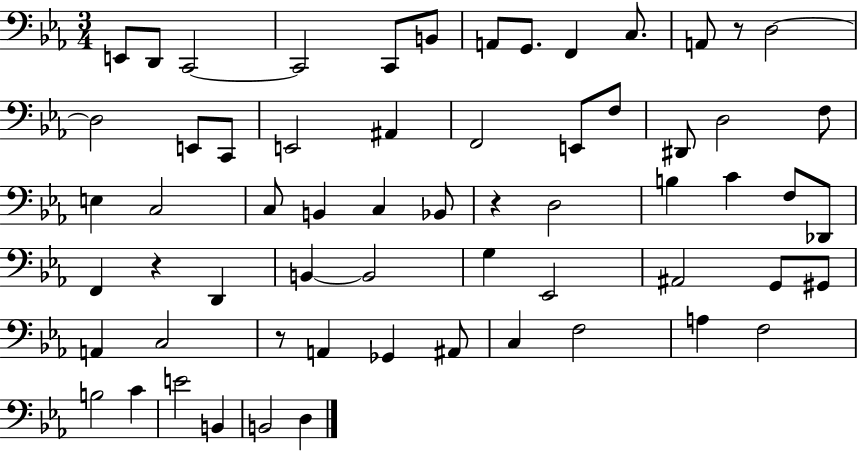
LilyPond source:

{
  \clef bass
  \numericTimeSignature
  \time 3/4
  \key ees \major
  e,8 d,8 c,2~ | c,2 c,8 b,8 | a,8 g,8. f,4 c8. | a,8 r8 d2~ | \break d2 e,8 c,8 | e,2 ais,4 | f,2 e,8 f8 | dis,8 d2 f8 | \break e4 c2 | c8 b,4 c4 bes,8 | r4 d2 | b4 c'4 f8 des,8 | \break f,4 r4 d,4 | b,4~ b,2 | g4 ees,2 | ais,2 g,8 gis,8 | \break a,4 c2 | r8 a,4 ges,4 ais,8 | c4 f2 | a4 f2 | \break b2 c'4 | e'2 b,4 | b,2 d4 | \bar "|."
}